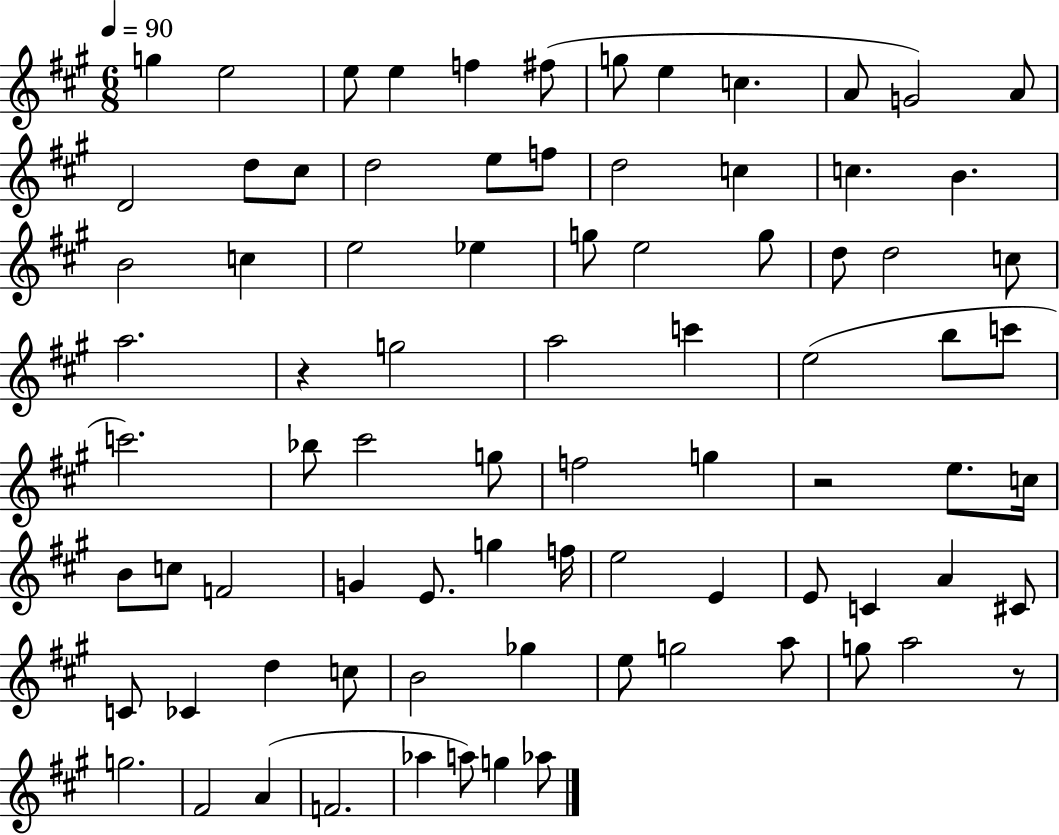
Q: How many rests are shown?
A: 3